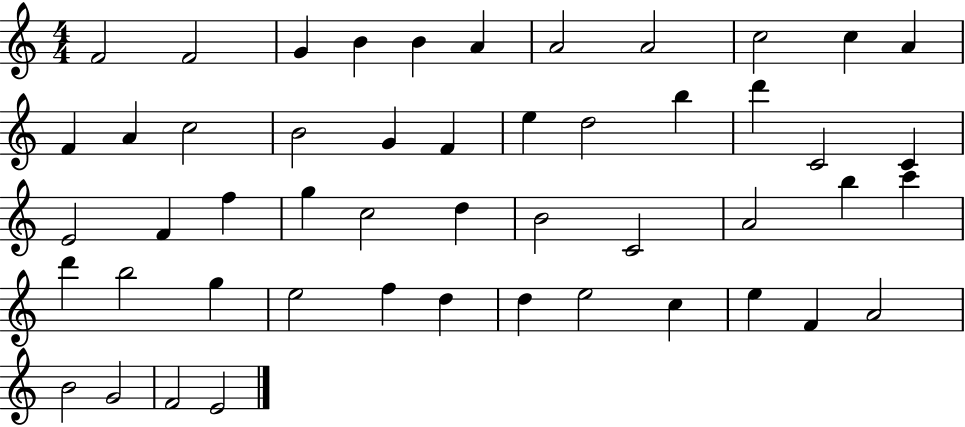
X:1
T:
M:4/4
L:1/8
K:C
F4 F4 | G2 B2 B2 A2 | A4 A4 | c4 c2 A2 |
F2 A2 c4 | B4 G2 F2 | e2 d4 b2 | d'2 C4 C2 |
E4 F2 f2 | g2 c4 d2 | B4 C4 | A4 b2 c'2 |
d'2 b4 g2 | e4 f2 d2 | d2 e4 c2 | e2 F2 A4 |
B4 G4 | F4 E4 |]